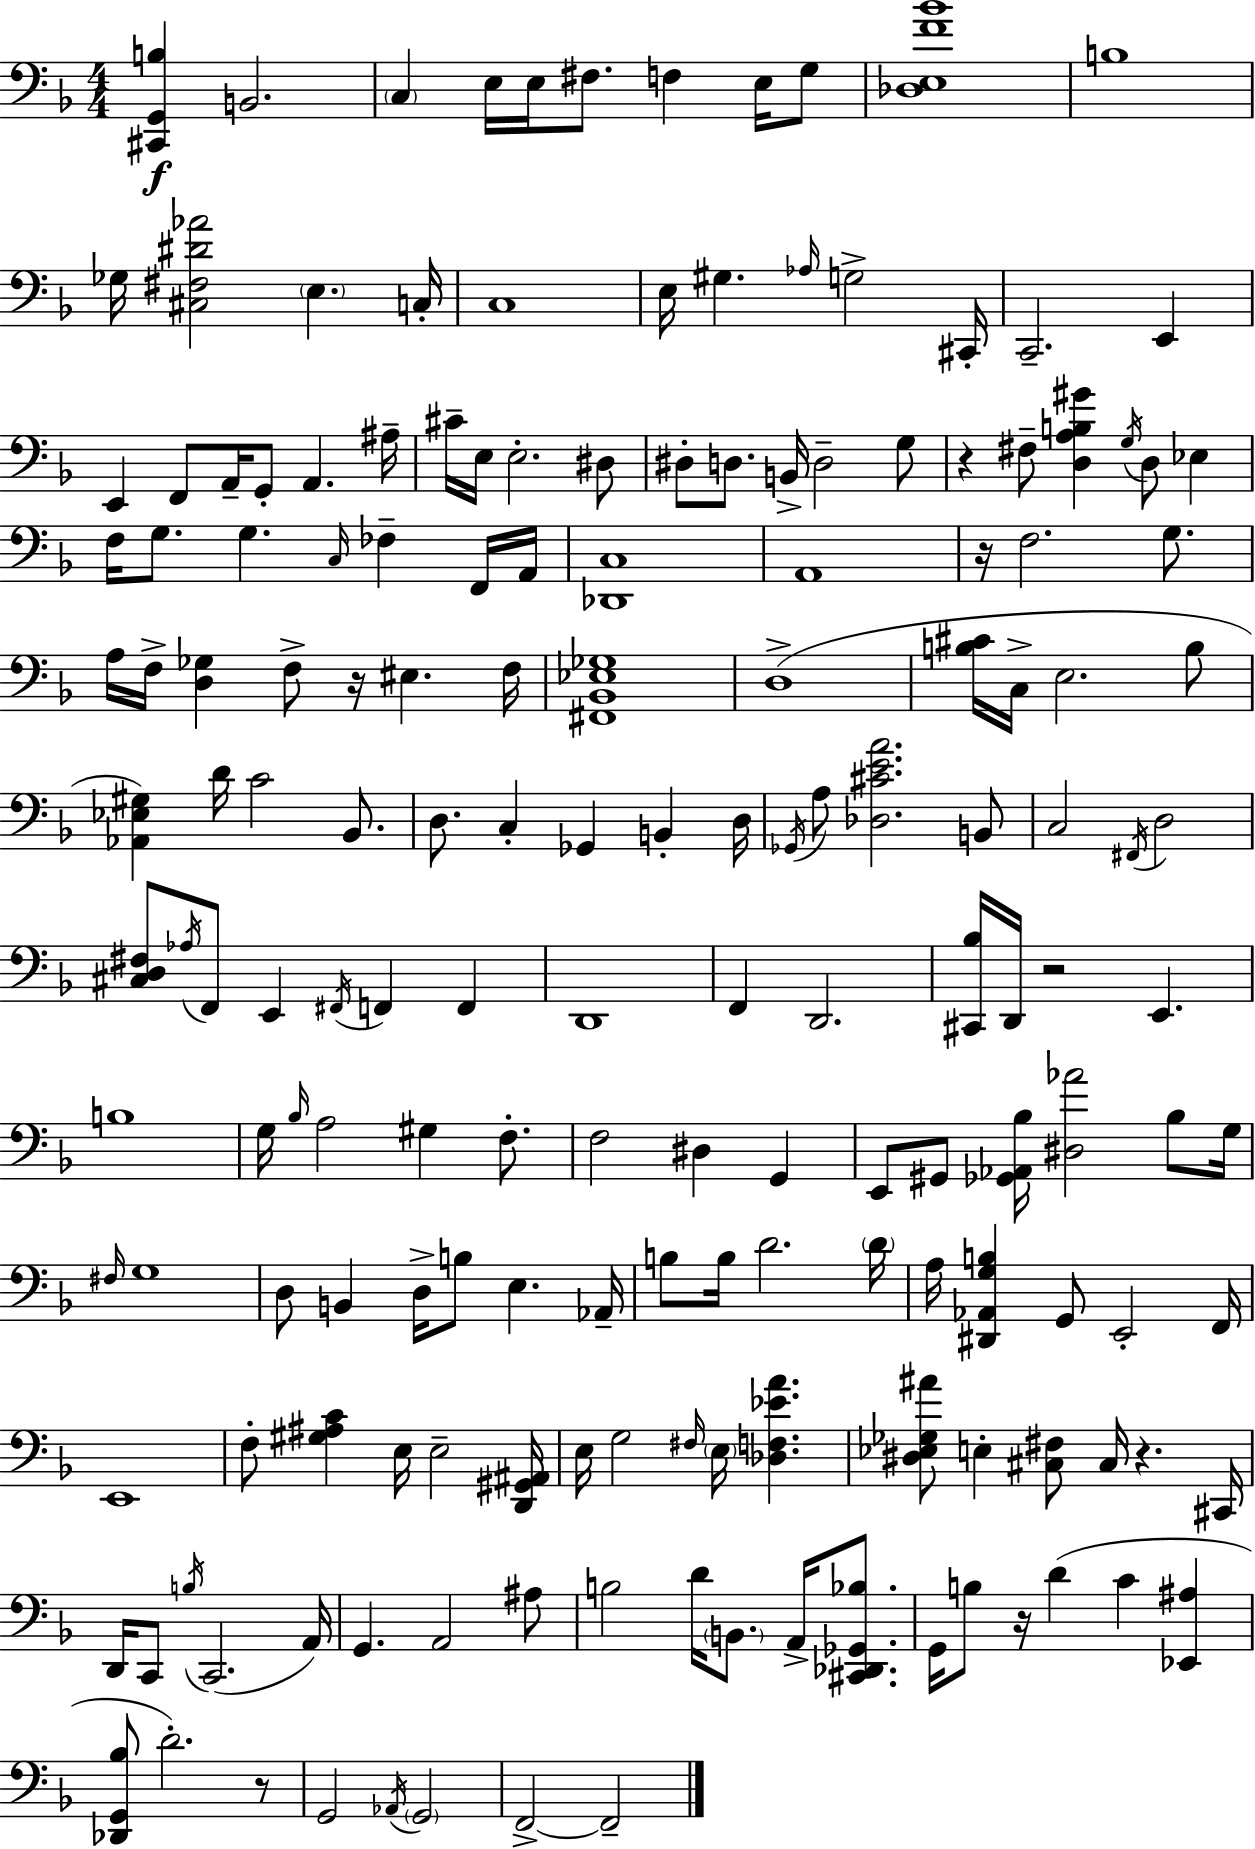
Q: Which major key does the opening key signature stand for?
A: F major